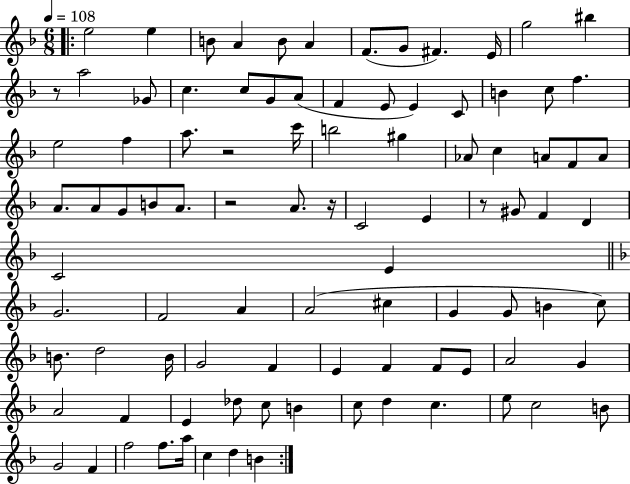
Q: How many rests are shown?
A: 5